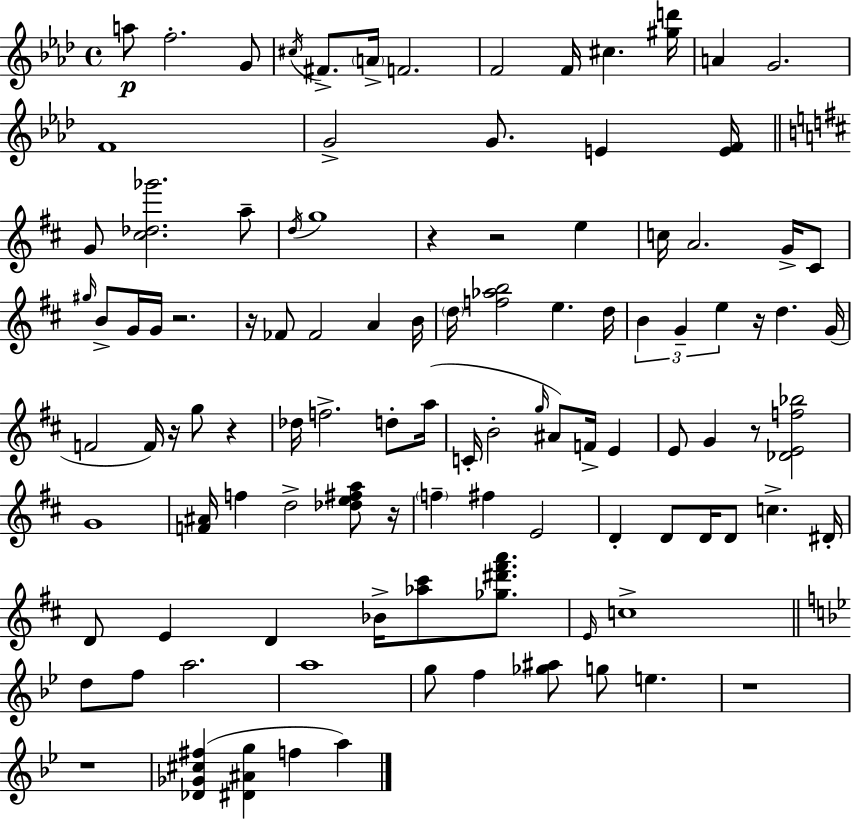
X:1
T:
M:C
L:1/8
K:Fm
!p!=a .f6 G | {/^c/2} !accent!^F3/2 !accent!=A/2 =F6 | F4 F/2 ^c3 [^g=d']/2 | =A2 G6 |
F8 | !accent!G4 G3/2 =E2 [=EF]/2 ||
K:D
G [c_d_g']6 !tenuto!a | {/d/2} g8 | z2 z4 e2 | =c/2 A6 !accent!G/2 ^C |
{^g/2} !accent!B =G/2 =G/2 z6 | z/2 _F _F4 A2 B/2 | d/2 [=f_ab]4 e3 d/2 | (3B2 !tenuto!G2 e2 z/2 d3 (G/2 |
=F4 =F/2) z/2 g z2 | _d/2 !accent!=f6 .=d (a/2 | .=C/2 .B4 {g/2} ^A) !accent!=F/2 E2 | E G2 z [_DE=f_b]4 |
G8 | [=F^A]/2 =f2 !accent!d4 [_de^f=a] z/2 | !tenuto!=f2 ^f2 E4 | .D2 D D/2 D !accent!=c3 .^D/2 |
D E2 D2 !accent!_B/2 [_ac'] [_g^d'f'=a']3/2 | {E/2} !accent!=c8 ||
K:Bb
d f a6 | a8 | g f2 [_g^a] =g =e3 | z8 |
z8 | ([_D_G^c^f]2 [^D^A=g]2 =f2 =a2) |]